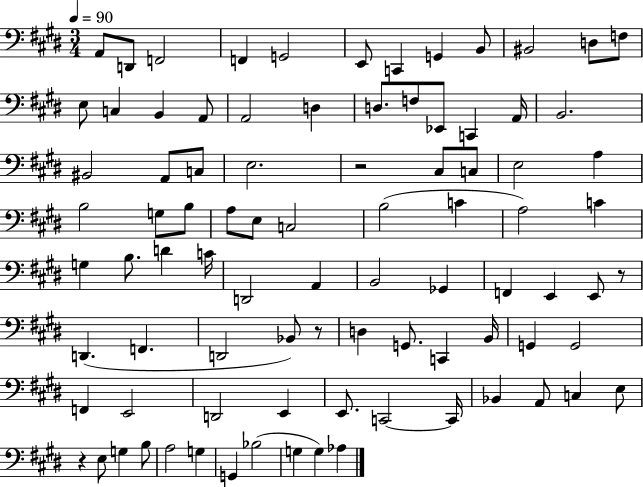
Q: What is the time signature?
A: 3/4